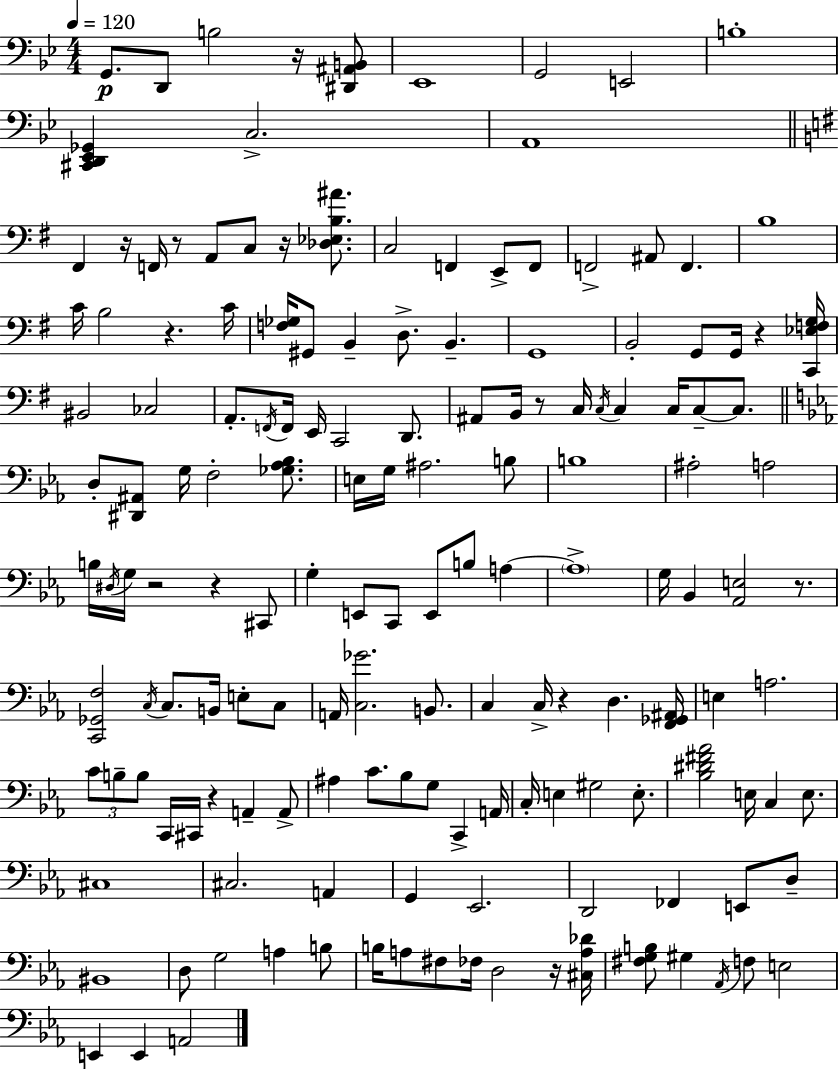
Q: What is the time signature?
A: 4/4